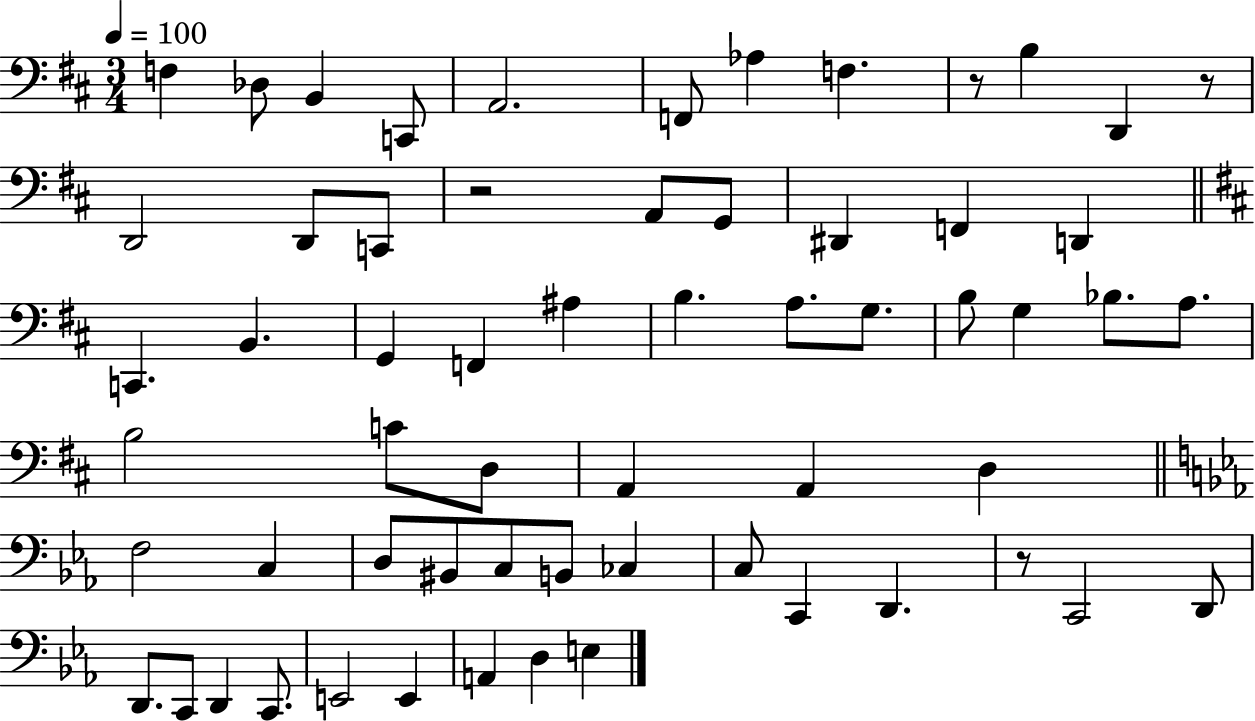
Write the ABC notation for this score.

X:1
T:
M:3/4
L:1/8
Q:1/4=100
K:D clef=bass
=F,2 _D, B,,2 =C,, | A,,6 | =F,, _A,2 =F,3 | z B,2 D,,2 z |
D,,4 D,, =C,, | z4 A,, G,, | ^D,,2 =F,,2 =D,,2 ||
K:D clef=bass
=C,,3 B,,3 | G,,2 =F,,2 ^A,2 | B,3 A,3/2 G,3/2 | B, G,2 _B,3/2 A,3/2 |
B,4 =C D, | A,,2 A,,2 D,2 ||
K:Eb clef=bass
F,4 C,2 | D, ^B,, C, =B,, _C,2 | C, C,,2 D,,3 | z C,,4 D,, |
D,,3/2 C,, D,,2 C,,3/2 | =E,,4 =E,,2 | =A,,2 D,2 =E,2 |]